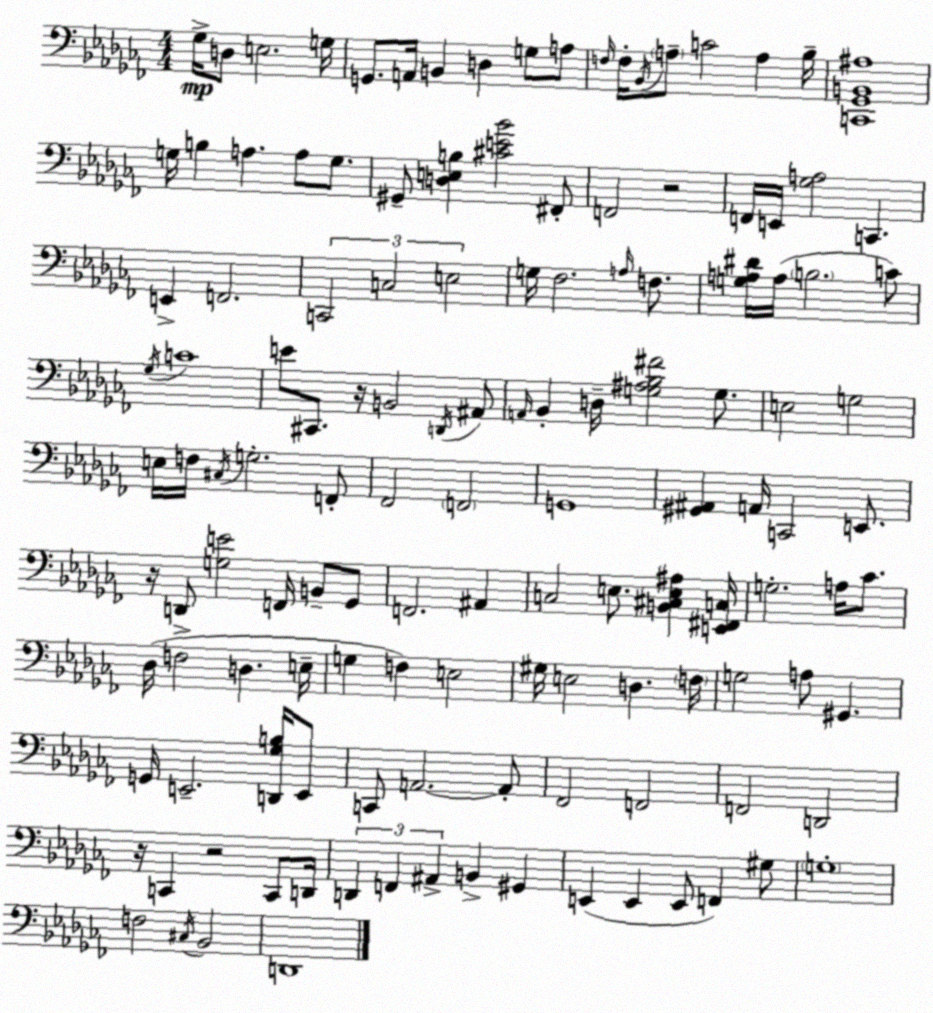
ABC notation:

X:1
T:
M:4/4
L:1/8
K:Abm clef=bass
!mp!!accent!G,/2 =D, =E,6 =G,/2 | =G,,3/2 =A,,/2 =B,,2 =D,2 =G, =A, | {=F,/2} .=F,/2 {/B,,/2} !tenuto!=A, =C4 =A,2 !tenuto!B,/2 | [=C,,G,,=B,,^A,]8 |
=G,/2 =B,2 =A,3 =A, =G,3/2 | !tenuto!^G,, [=D,=E,=B,]2 [^C=E_B]4 .^F,, | =F,,4 z4 | =F,,/2 =E,,/2 [G,=A,]4 =C,,3 |
!accent!=E,,2 =F,,6 | (3=C,,4 =C,4 =E,4 | =G,/2 F,6 {=A,/2} =F,3/2 | [=G,=A,^D]/2 (=A,/2 =B,6 =C) |
{/G,/2} =C8 | =E ^C,,3/2 z/2 =B,,4 {/=D,,/2} ^A,, | {=A,,/2} .B,,2 !tenuto!=D,/2 [=G,^A,B,^F]4 =G,3/2 | =E,4 =G,4 |
=E,/2 =F,/2 {/^C,/2} .=G,6 .=F,, | F,,4 =F,,4 | =G,,8 | [^G,,^A,,]2 =A,,/2 =C,,4 =E,,3/2 |
z/2 =D,, [=G,=E]4 =F,,/2 !tenuto!=B,, _G,, | =F,,6 ^A,,2 | =C,4 =E,3/2 [=B,,^C,=E,^A,]2 [=E,,^F,,=C,]/2 | .=G,6 =A,/2 C3/2 |
(D,/2 !accent!=F,4 =D,3 !tenuto!=E,/2 | =G,2 =F,2) =E,4 | ^G,/2 =E,4 =D,3 =F,/2 | =G,4 =A, ^G,,3 |
=G,,/2 !tenuto!=E,,6 [=D,,_G,=B,]/2 =E,, | =C,, =A,,6- .=A,, | F,,4 =F,,4 | =F,,4 =D,,4 |
z/2 =C,,2 z4 =C,, =D,,/2 | (3=D,,2 =F,,2 !accent!^A,,2 !accent!=B,,2 ^G,,2 | (=E,,2 =E,,2 =E,, =F,,2) ^G, | .=G,8 |
=F,4 {/^C,/2} B,,4 | =D,,8 |]